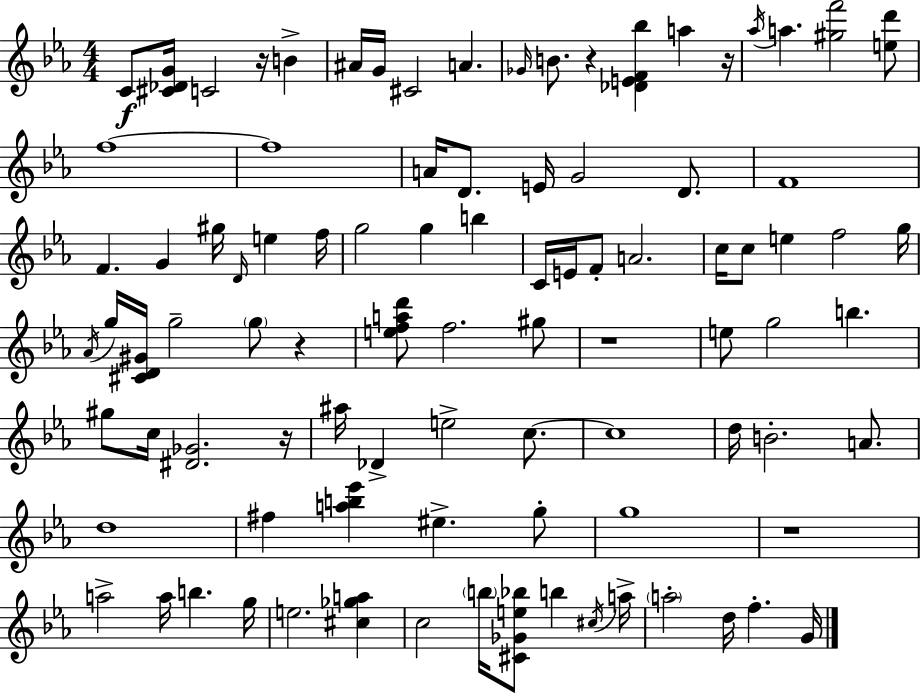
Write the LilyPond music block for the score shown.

{
  \clef treble
  \numericTimeSignature
  \time 4/4
  \key ees \major
  c'8\f <cis' des' g'>16 c'2 r16 b'4-> | ais'16 g'16 cis'2 a'4. | \grace { ges'16 } b'8. r4 <des' e' f' bes''>4 a''4 r16 | \acciaccatura { aes''16 } a''4. <gis'' f'''>2 <e'' d'''>8 | \break f''1~ | f''1 | a'16 d'8. e'16 g'2 d'8. | f'1 | \break f'4. g'4 gis''16 \grace { d'16 } e''4 f''16 | g''2 g''4 b''4 | c'16 e'16 f'8-. a'2. | c''16 c''8 e''4 f''2 g''16 | \break \acciaccatura { aes'16 } g''16 <cis' d' gis'>16 g''2-- \parenthesize g''8 r4 | <e'' f'' a'' d'''>8 f''2. gis''8 | r1 | e''8 g''2 b''4. | \break gis''8 c''16 <dis' ges'>2. r16 | ais''16 des'4-> e''2-> c''8.~ | c''1 | d''16 b'2.-. a'8. | \break d''1 | fis''4 <a'' b'' ees'''>4 eis''4.-> g''8-. | g''1 | r1 | \break a''2-> a''16 b''4. g''16 | e''2. <cis'' ges'' a''>4 | c''2 \parenthesize b''16 <cis' ges' e'' bes''>8 b''4 \acciaccatura { cis''16 } a''16-> | \parenthesize a''2-. d''16 f''4.-. g'16 | \break \bar "|."
}